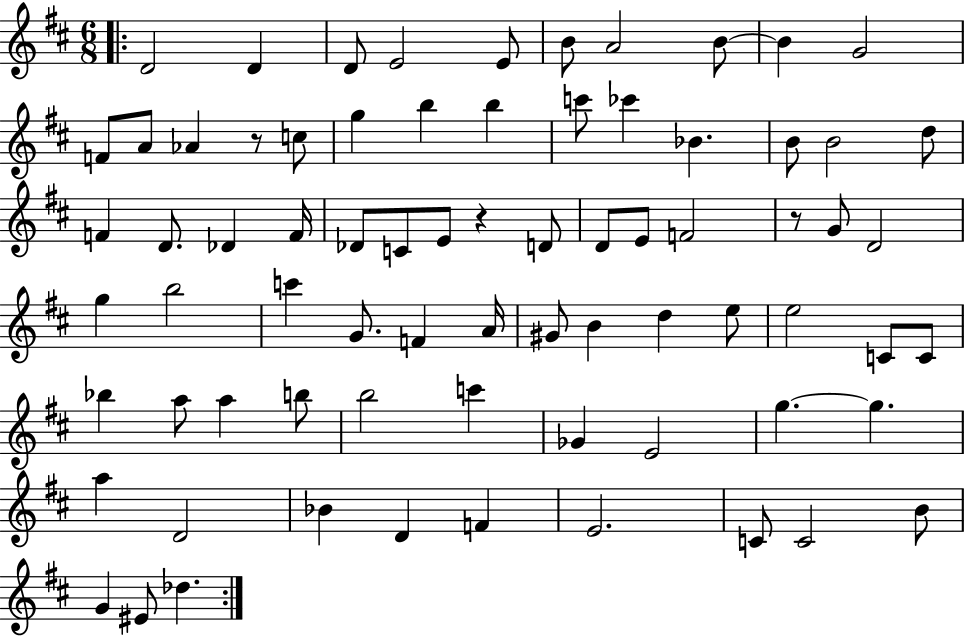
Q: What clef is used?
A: treble